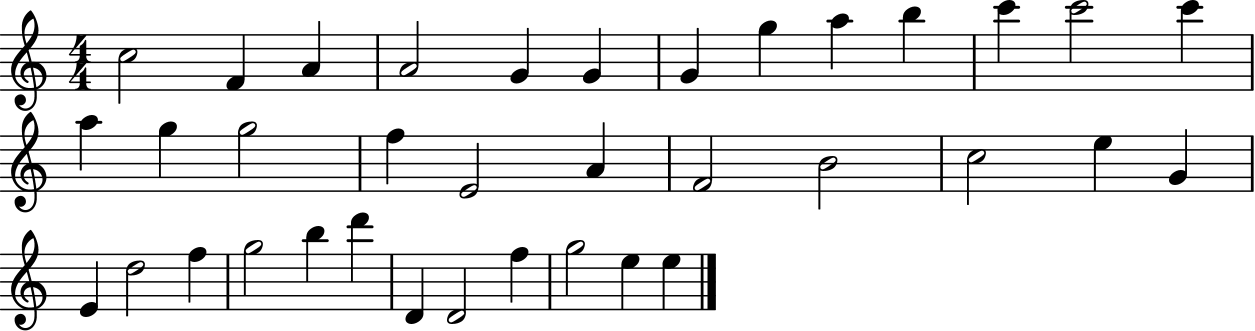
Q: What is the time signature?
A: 4/4